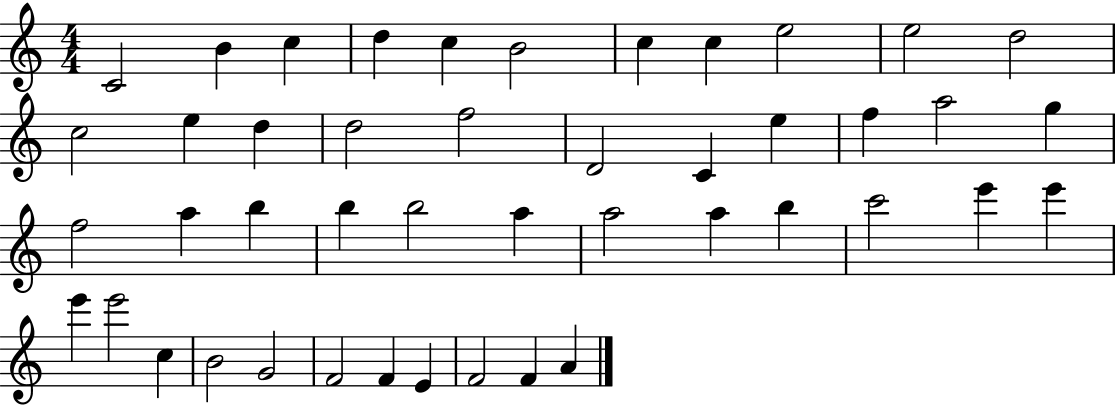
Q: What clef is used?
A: treble